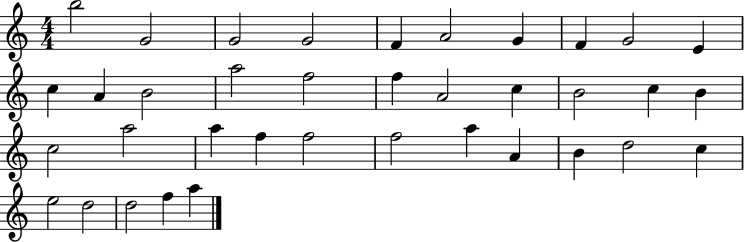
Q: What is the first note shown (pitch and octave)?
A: B5